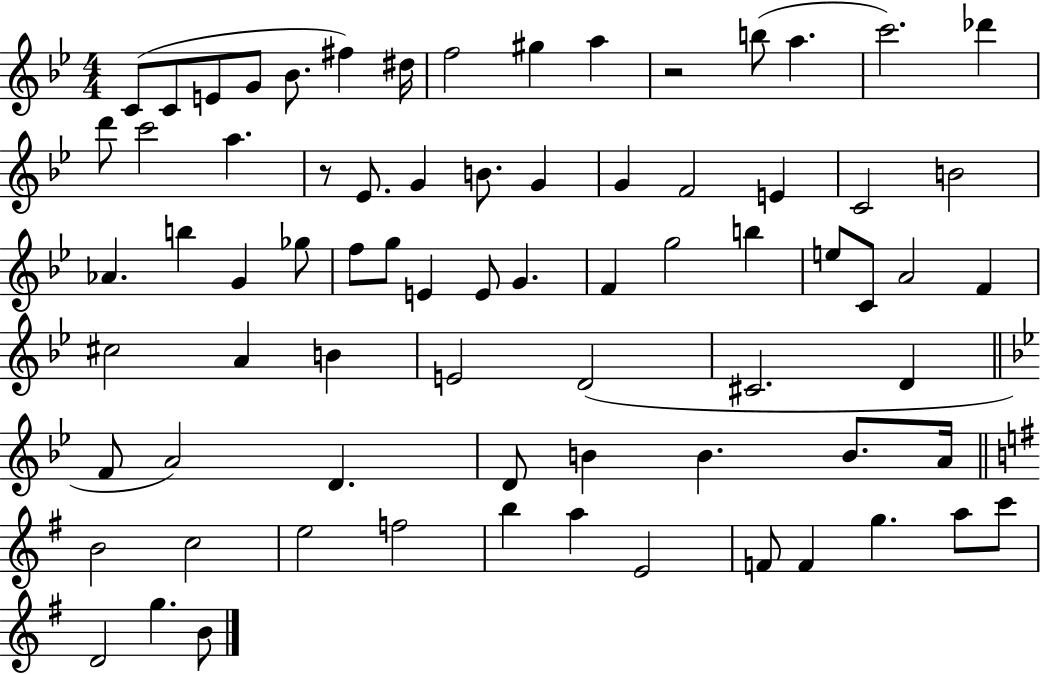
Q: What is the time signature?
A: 4/4